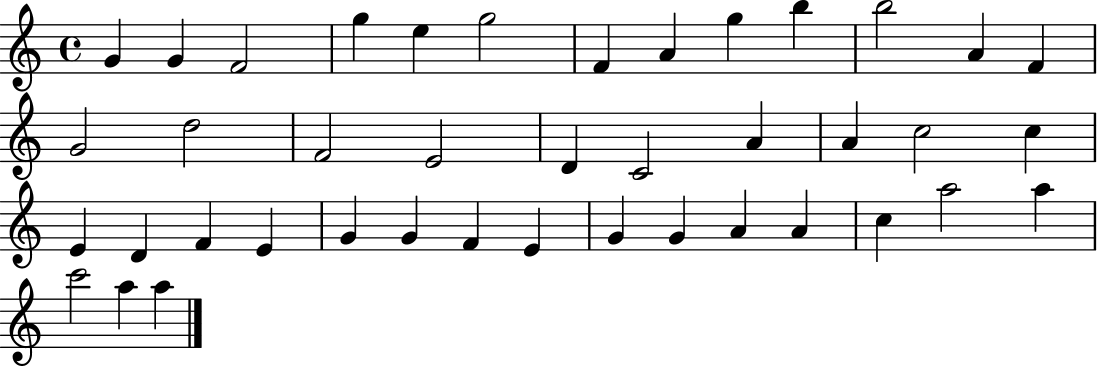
G4/q G4/q F4/h G5/q E5/q G5/h F4/q A4/q G5/q B5/q B5/h A4/q F4/q G4/h D5/h F4/h E4/h D4/q C4/h A4/q A4/q C5/h C5/q E4/q D4/q F4/q E4/q G4/q G4/q F4/q E4/q G4/q G4/q A4/q A4/q C5/q A5/h A5/q C6/h A5/q A5/q